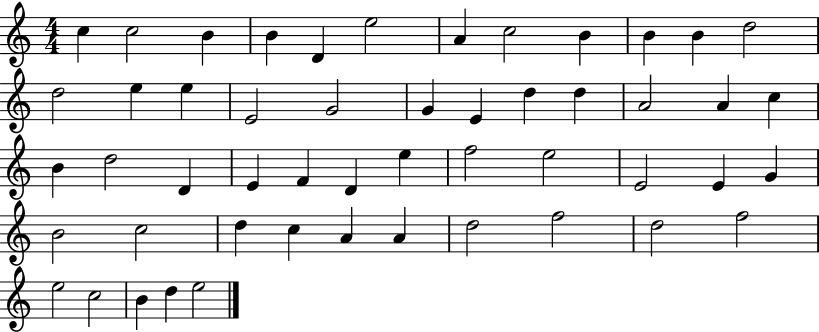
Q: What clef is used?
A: treble